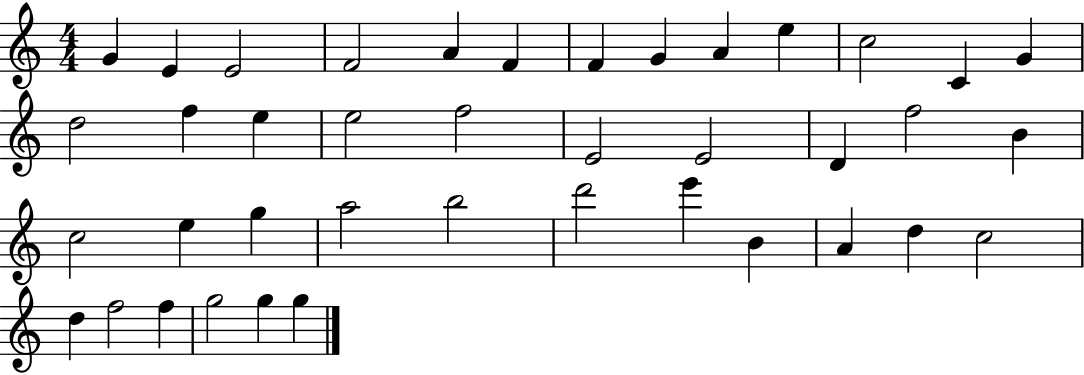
X:1
T:
M:4/4
L:1/8
K:C
G2 E2 E4 | F4 A2 F2 | F2 G2 A2 e2 | c4 C2 G2 |
d4 f2 e2 | e4 f4 | E4 E4 | D2 f4 B2 |
c4 e2 g2 | a4 b4 | d'4 e'2 B2 | A2 d2 c4 |
d2 f4 f2 | g4 g2 g2 |]